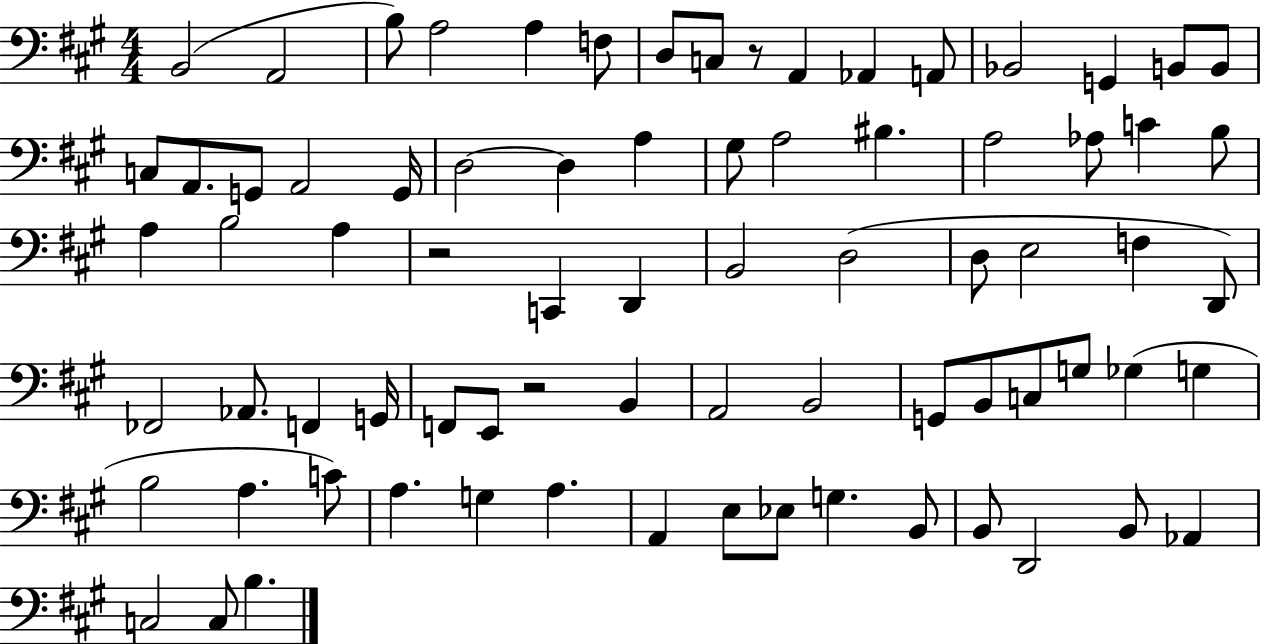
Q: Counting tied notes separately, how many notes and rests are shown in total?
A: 77